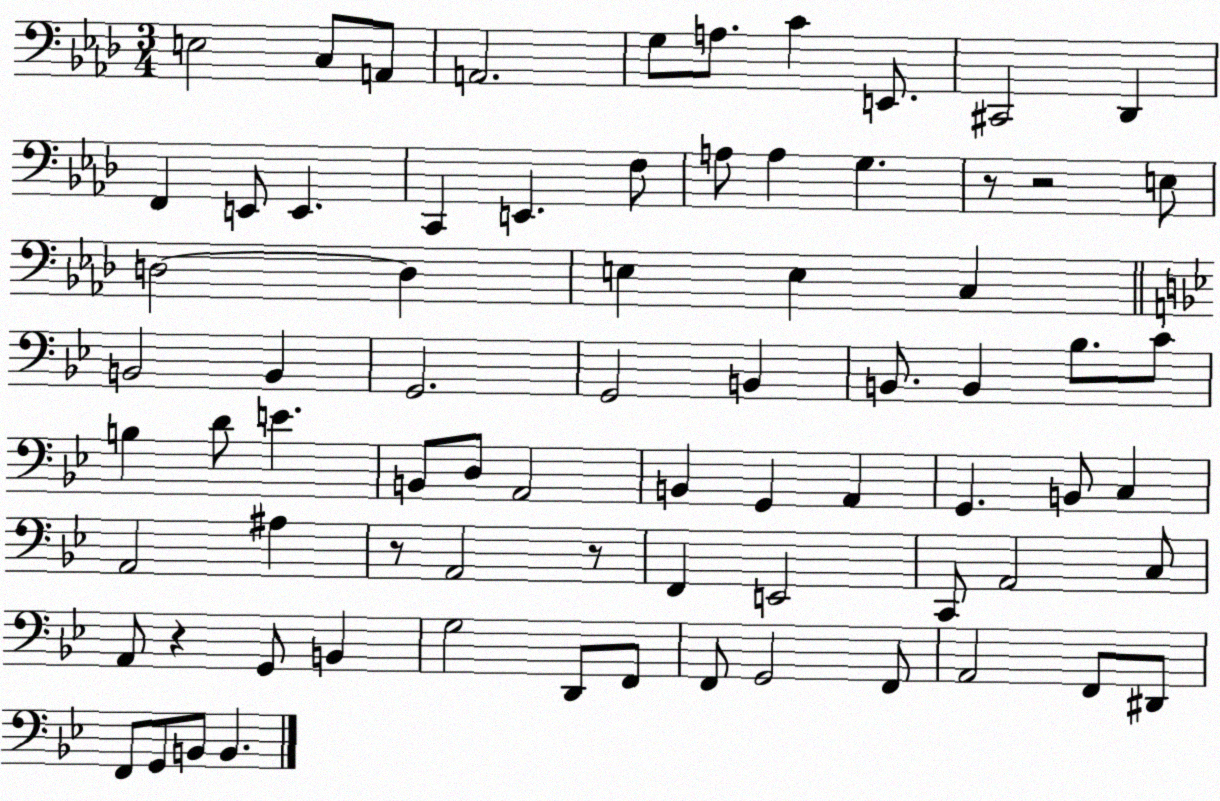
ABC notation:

X:1
T:
M:3/4
L:1/8
K:Ab clef=bass
=E,4 C, =A,, | =A,,6 | G, =A,3/2 C2 =E,,3/2 | ^C,,4 D,,2 |
F,,2 =E,, =E,,3 | C,,2 =E,,3 F, | =A, =A,2 G,3 | z z4 =E, |
=D,4- =D,2 | =E,2 =E,2 C,2 ||
K:Gm clef=bass
=B,,4 =B,,2 | G,,6 | G,,4 =B,,2 | =B,,3/2 =B,,2 _B,3/2 C |
=B,2 D =E3 | =B,, D, A,,4 | =B,,2 G,,2 A,,2 | G,,3 =B,, C,2 |
A,,4 ^A,2 | z A,,4 z | F,,2 =E,,4 | C,, A,,4 C, |
A,, z2 G,, =B,,2 | G,4 D,, F,, | F,, G,,4 F,, | A,,4 F,, ^D,, |
F,, G,, =B,, =B,,3 |]